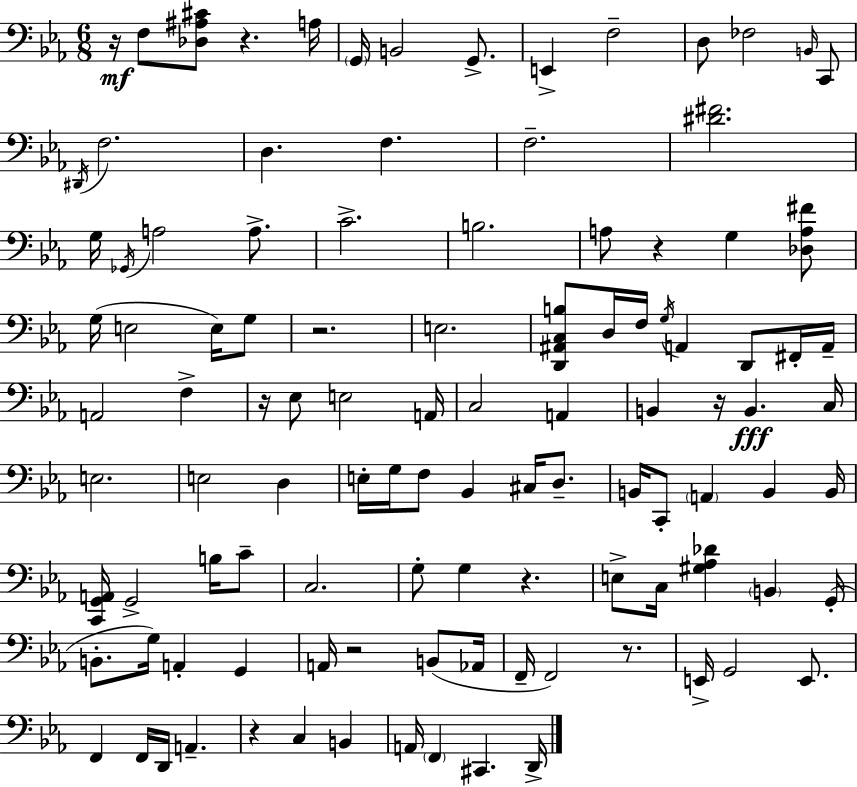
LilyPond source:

{
  \clef bass
  \numericTimeSignature
  \time 6/8
  \key ees \major
  r16\mf f8 <des ais cis'>8 r4. a16 | \parenthesize g,16 b,2 g,8.-> | e,4-> f2-- | d8 fes2 \grace { b,16 } c,8 | \break \acciaccatura { dis,16 } f2. | d4. f4. | f2.-- | <dis' fis'>2. | \break g16 \acciaccatura { ges,16 } a2 a8.-> | c'2.-> | b2. | a8 r4 g4 <des a fis'>8 | \break g16( e2 e16) g8 | r2. | e2. | <d, ais, c b>8 d16 f16 \acciaccatura { g16 } a,4 d,8 fis,16-. a,16-- | \break a,2 f4-> | r16 ees8 e2 a,16 | c2 a,4 | b,4 r16 b,4.\fff c16 | \break e2. | e2 d4 | e16-. g16 f8 bes,4 cis16 d8.-- | b,16 c,8-. \parenthesize a,4 b,4 b,16 | \break <c, g, a,>16 g,2-> b16 c'8-- | c2. | g8-. g4 r4. | e8-> c16 <gis aes des'>4 \parenthesize b,4 g,16-.( | \break b,8.-. g16) a,4-. g,4 | a,16 r2 b,8( aes,16 | f,16-- f,2) r8. | e,16-> g,2 e,8. | \break f,4 f,16 d,16 a,4.-- | r4 c4 b,4 | a,16 \parenthesize f,4 cis,4. d,16-> | \bar "|."
}